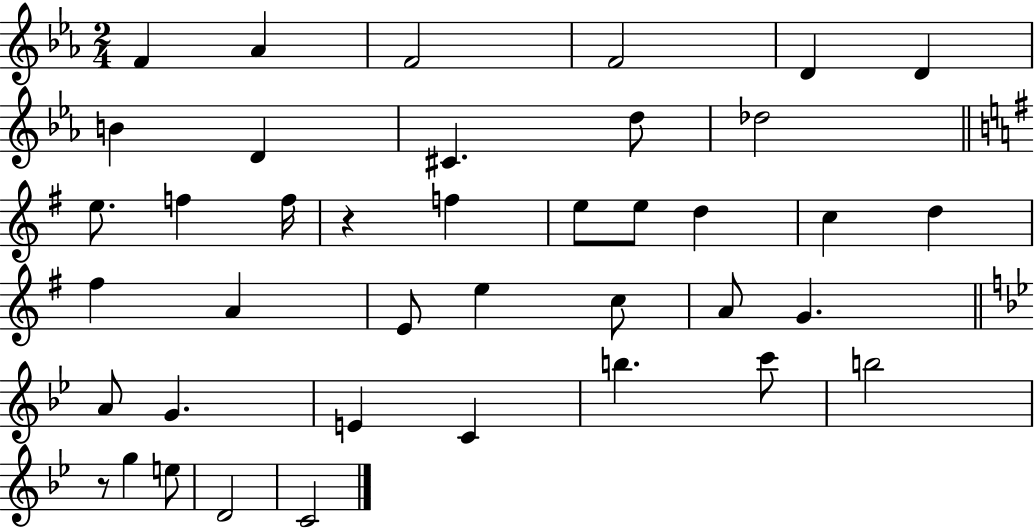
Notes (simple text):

F4/q Ab4/q F4/h F4/h D4/q D4/q B4/q D4/q C#4/q. D5/e Db5/h E5/e. F5/q F5/s R/q F5/q E5/e E5/e D5/q C5/q D5/q F#5/q A4/q E4/e E5/q C5/e A4/e G4/q. A4/e G4/q. E4/q C4/q B5/q. C6/e B5/h R/e G5/q E5/e D4/h C4/h